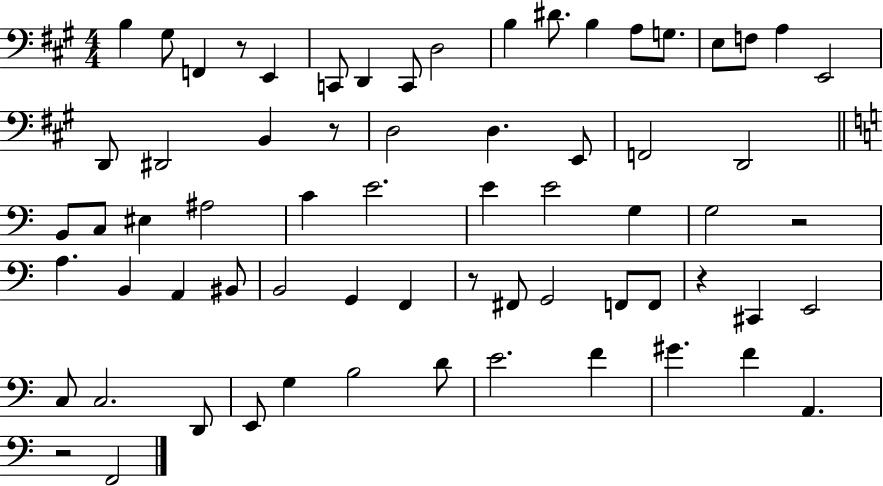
X:1
T:
M:4/4
L:1/8
K:A clef=bass
B,2 G, =F,,2 z E,,2 | =C,, D,,2 =C,, D,4 | B,2 ^D3/2 B,2 A, =G,3/2 | E, =F, A,2 E,,4 |
D,, ^D,,4 B,,2 z | D,4 D,3 E,, | =F,,4 D,,4 ||
K:C clef=bass
B,, C, ^E,2 ^A,4 | C2 E6 | E2 E4 G,2 | G,4 z4 |
A,3 B,,2 A,,2 ^B,, | B,,4 G,,2 F,,2 | z ^F,, G,,4 =F,, =F,, | z2 ^C,,2 E,,4 |
C, C,6 D,, | E,, G,2 B,4 D | E6 F2 | ^G3 F2 A,,3 |
z4 F,,4 |]